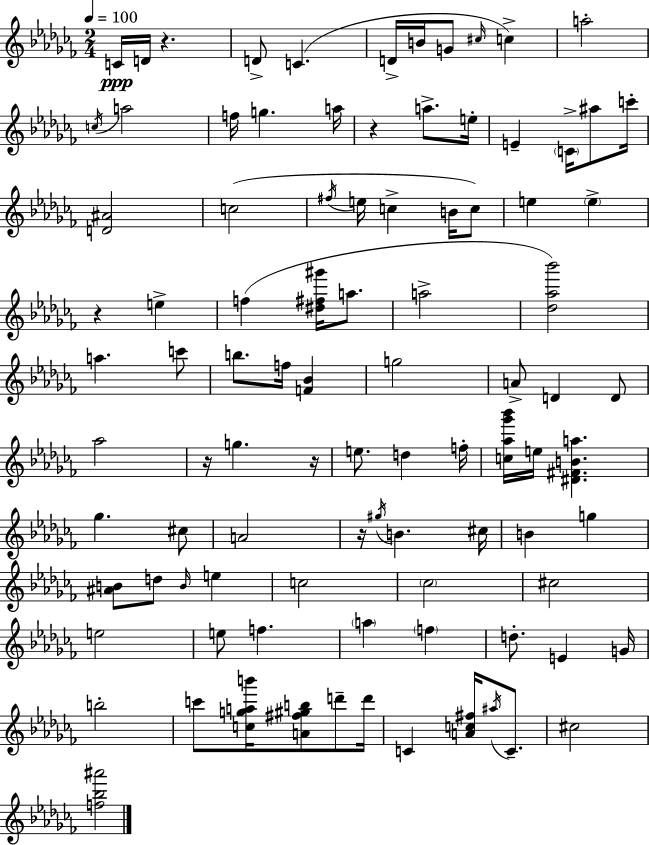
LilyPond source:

{
  \clef treble
  \numericTimeSignature
  \time 2/4
  \key aes \minor
  \tempo 4 = 100
  c'16\ppp d'16 r4. | d'8-> c'4.( | d'16-> b'16 g'8 \grace { cis''16 } c''4->) | a''2-. | \break \acciaccatura { c''16 } a''2 | f''16 g''4. a''16 | r4 a''8.-> e''16-. | e'4-- \parenthesize c'16-> ais''8 c'''16-. | \break <d' ais'>2 | c''2( | \acciaccatura { fis''16 } e''16 c''4-> b'16 c''8) | e''4 \parenthesize e''4-> | \break r4 e''4-> | f''4( <dis'' fis'' gis'''>16 a''8. | a''2-> | <des'' aes'' bes'''>2) | \break a''4. c'''8 | b''8. f''16 <f' bes'>4 | g''2 | a'8-> d'4 d'8 | \break aes''2 | r16 g''4. r16 | e''8. d''4 f''16-. | <c'' aes'' ges''' bes'''>16 e''16 <dis' fis' b' a''>4. | \break ges''4. cis''8 | a'2 | r16 \acciaccatura { gis''16 } b'4. cis''16 | b'4 g''4 | \break <ais' b'>8 d''8 \grace { b'16 } e''4 | c''2 | \parenthesize ces''2 | cis''2 | \break e''2 | e''8 f''4. | \parenthesize a''4 \parenthesize f''4 | d''8.-. e'4 g'16 | \break b''2-. | c'''8 <c'' g'' a'' b'''>16 <a' fis'' gis'' b''>8 d'''8-- d'''16 | c'4 <a' c'' fis''>16 \acciaccatura { ais''16 } c'8.-- | cis''2 | \break <f'' bes'' ais'''>2 | \bar "|."
}